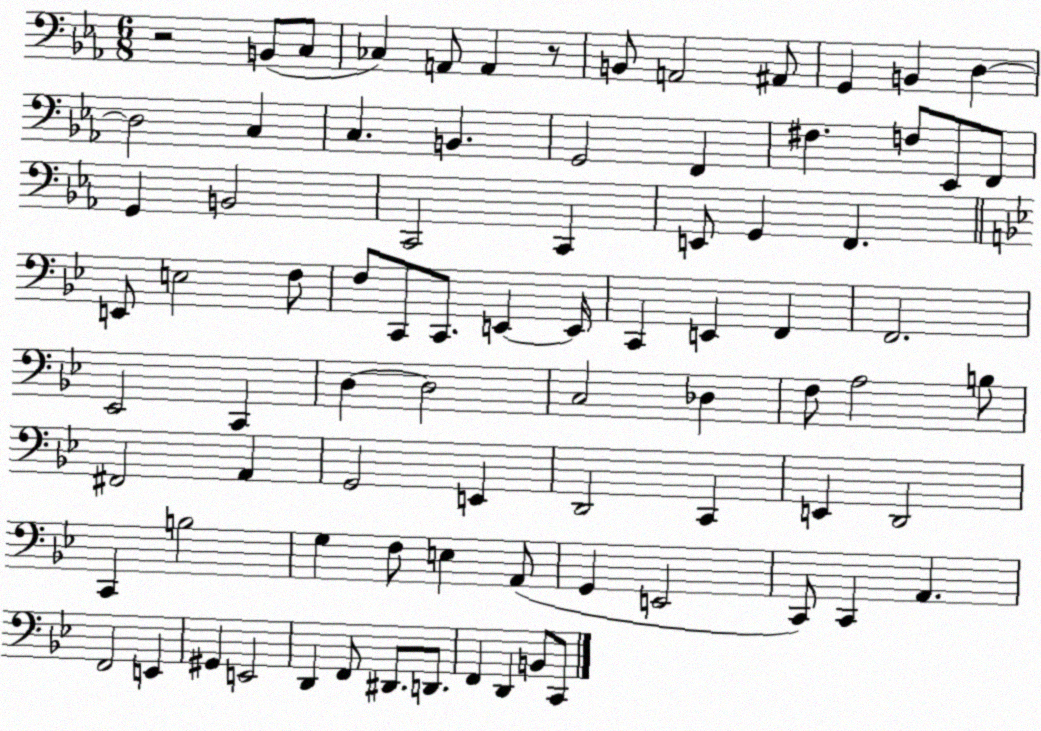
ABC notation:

X:1
T:
M:6/8
L:1/8
K:Eb clef=bass
z4 (=B,, C, | _C,2) =A,, =A,,2 z | =B,, =A,,4 ^A,, | G,,2 =B,,2 D,2- |
D,4 C,2 | C,3 =B,,3 | G,,4 F,,2 | ^F,3 =F, E,, =F,, |
G,,2 =B,,4 | C,,4 C,,2 | =E,, G,,2 F,,3 ||
K:Gm clef=bass
=E,, =E,4 F, | F, C,, C,,3/2 =E,,2- =E,,/2 | C,,2 =E,,2 F,,2 | F,,6 |
E,,4 C,,2 | D,2- D,4 | C,4 _D,2 | F, A,4 =B, |
^F,,4 A,,2 | G,,4 =E,,2 | D,,4 C,,2 | =E,,2 D,,4 |
C,,2 =B,4 | G,2 F, =E,2 (A,, | G,,2 =E,,4 | C,,) C,,2 A,,3 |
F,,4 =E,,2 | ^G,,2 =E,,4 | D,,2 F,, ^D,,3/2 =D,,3/2 | F,,2 D,,2 =B,, C,, |]